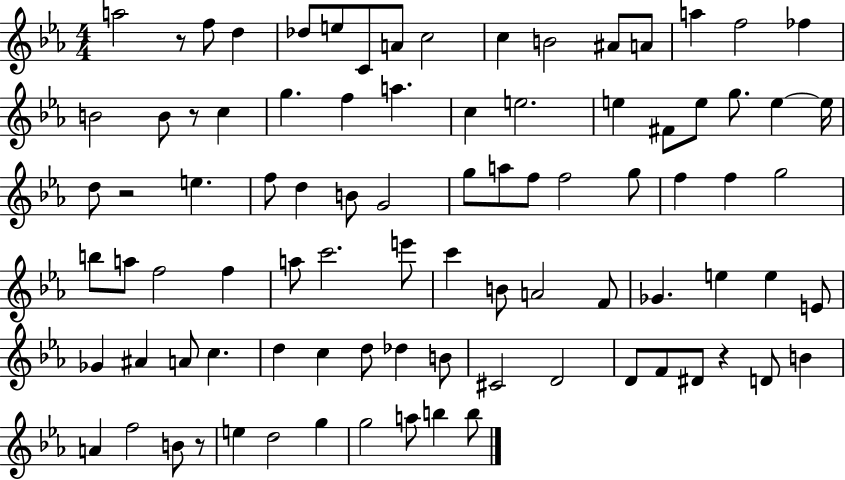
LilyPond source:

{
  \clef treble
  \numericTimeSignature
  \time 4/4
  \key ees \major
  a''2 r8 f''8 d''4 | des''8 e''8 c'8 a'8 c''2 | c''4 b'2 ais'8 a'8 | a''4 f''2 fes''4 | \break b'2 b'8 r8 c''4 | g''4. f''4 a''4. | c''4 e''2. | e''4 fis'8 e''8 g''8. e''4~ e''16 | \break d''8 r2 e''4. | f''8 d''4 b'8 g'2 | g''8 a''8 f''8 f''2 g''8 | f''4 f''4 g''2 | \break b''8 a''8 f''2 f''4 | a''8 c'''2. e'''8 | c'''4 b'8 a'2 f'8 | ges'4. e''4 e''4 e'8 | \break ges'4 ais'4 a'8 c''4. | d''4 c''4 d''8 des''4 b'8 | cis'2 d'2 | d'8 f'8 dis'8 r4 d'8 b'4 | \break a'4 f''2 b'8 r8 | e''4 d''2 g''4 | g''2 a''8 b''4 b''8 | \bar "|."
}